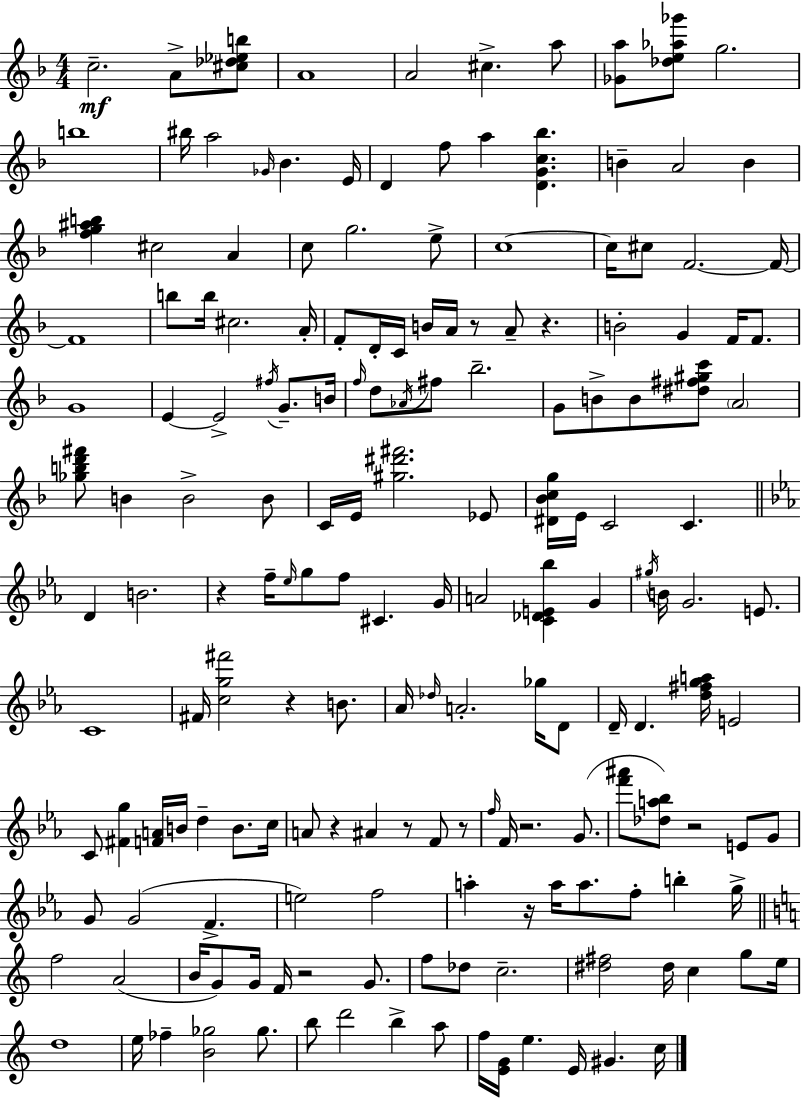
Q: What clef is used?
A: treble